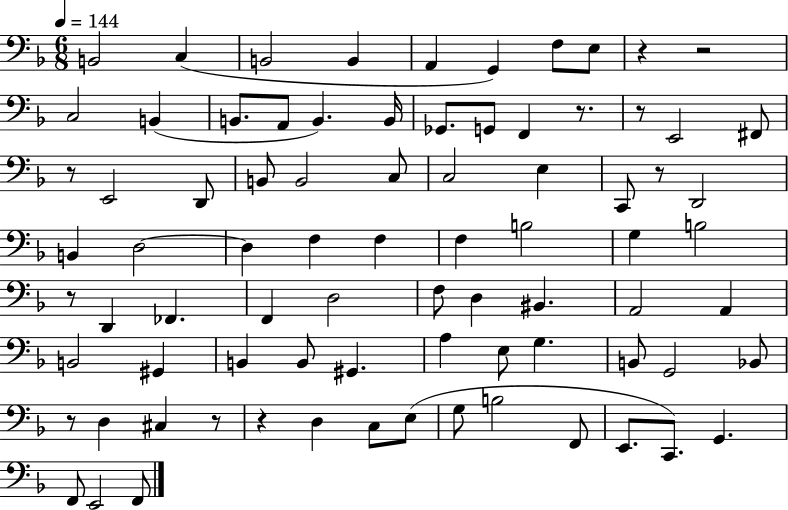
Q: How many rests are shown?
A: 10